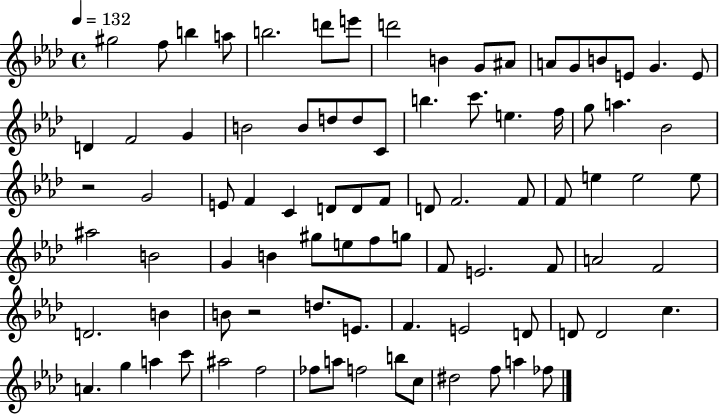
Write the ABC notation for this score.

X:1
T:
M:C
L:1/8
Q:1/4=132
K:Ab
^g4 f =b2 =a | =b6 =d' =e' | =d'4 =B2 G ^A | =A G =B =E G3 =E |
=D2 F4 G2 | =B4 =B =d =d C | =b3 c'3/2 =e3 f/2 | g =a3 B4 |
z4 G4 | =E F2 C2 =D =D F | =D F6 F | F =e2 =e4 =e |
^a4 =B4 | G2 =B2 ^g =e f =g | F =E6 F | =A4 F4 |
=D6 =B2 | =B z4 =d3/2 =E3/2 | F3 =E4 =D | =D =D4 c3 |
=A3 g2 =a2 c' | ^a4 f4 | _f =a =f4 =b c | ^d4 f =a2 _f |]